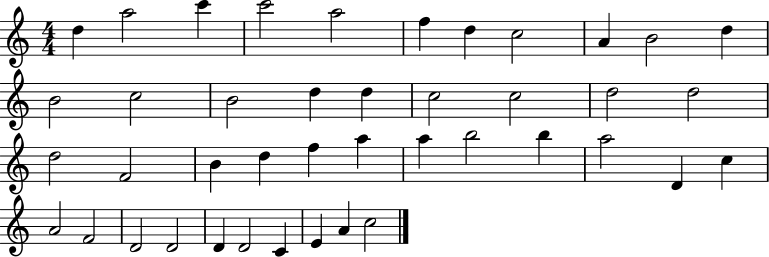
{
  \clef treble
  \numericTimeSignature
  \time 4/4
  \key c \major
  d''4 a''2 c'''4 | c'''2 a''2 | f''4 d''4 c''2 | a'4 b'2 d''4 | \break b'2 c''2 | b'2 d''4 d''4 | c''2 c''2 | d''2 d''2 | \break d''2 f'2 | b'4 d''4 f''4 a''4 | a''4 b''2 b''4 | a''2 d'4 c''4 | \break a'2 f'2 | d'2 d'2 | d'4 d'2 c'4 | e'4 a'4 c''2 | \break \bar "|."
}